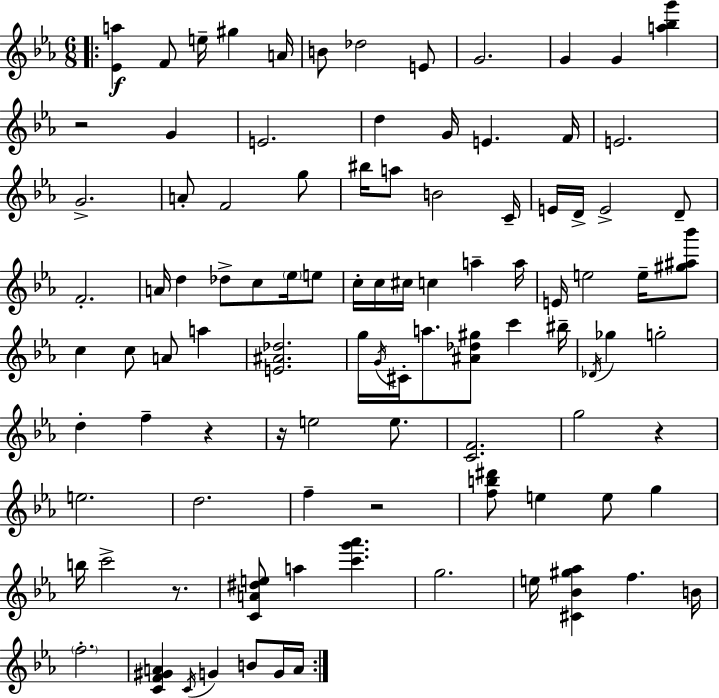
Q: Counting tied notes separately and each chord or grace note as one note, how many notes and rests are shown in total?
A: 99